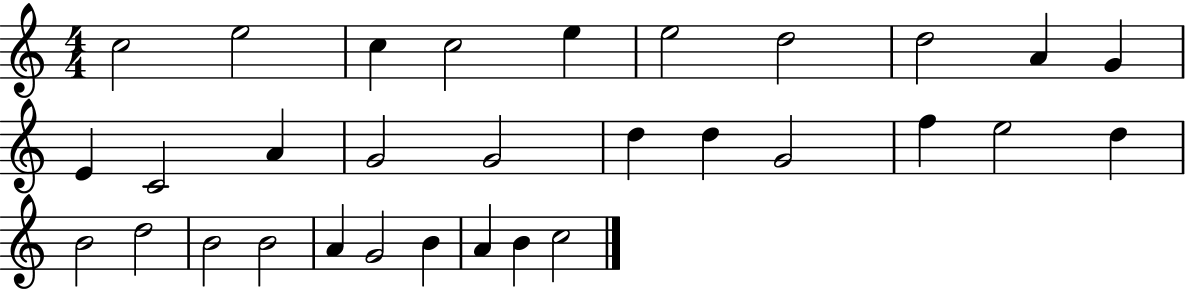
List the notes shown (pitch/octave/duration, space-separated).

C5/h E5/h C5/q C5/h E5/q E5/h D5/h D5/h A4/q G4/q E4/q C4/h A4/q G4/h G4/h D5/q D5/q G4/h F5/q E5/h D5/q B4/h D5/h B4/h B4/h A4/q G4/h B4/q A4/q B4/q C5/h